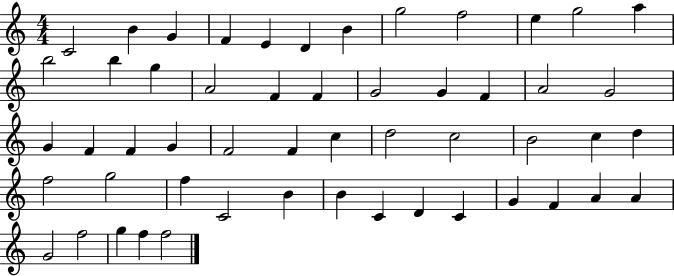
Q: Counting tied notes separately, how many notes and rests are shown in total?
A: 53